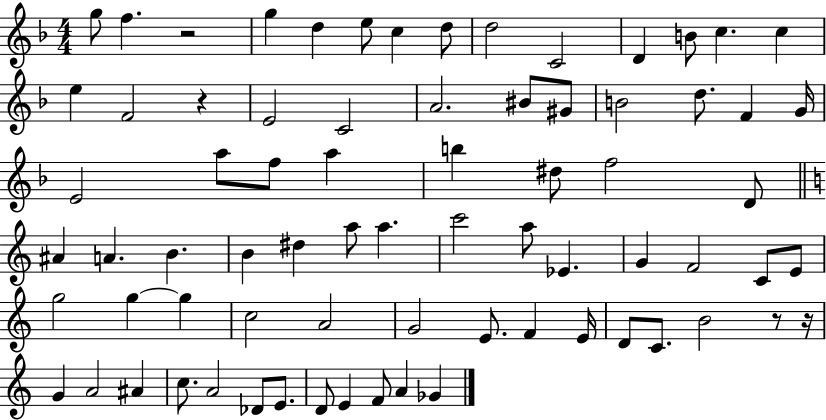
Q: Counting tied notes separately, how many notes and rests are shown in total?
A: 74